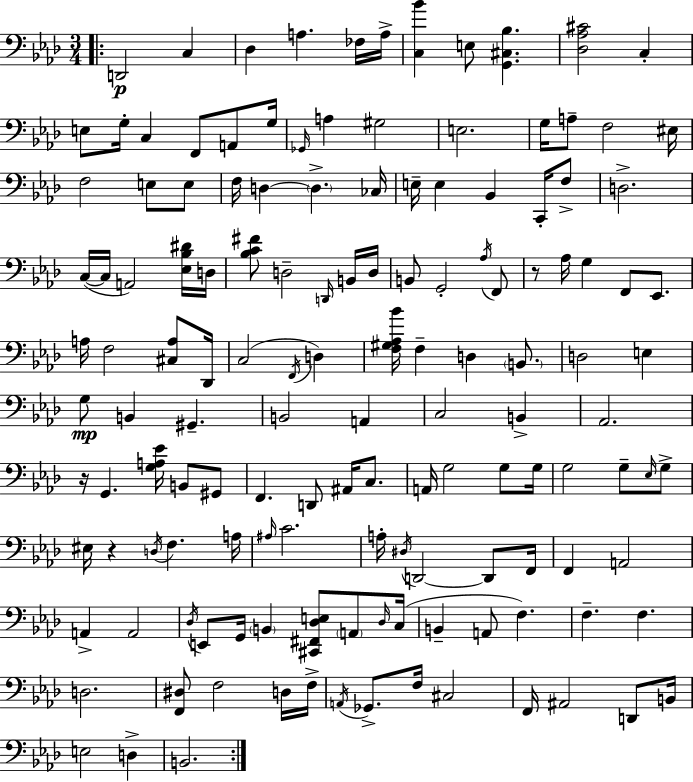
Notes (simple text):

D2/h C3/q Db3/q A3/q. Fb3/s A3/s [C3,Bb4]/q E3/e [G2,C#3,Bb3]/q. [Db3,Ab3,C#4]/h C3/q E3/e G3/s C3/q F2/e A2/e G3/s {Gb2/s} A3/q G#3/h E3/h. G3/s A3/e F3/h E#3/s F3/h E3/e E3/e F3/s D3/q D3/q. Cb3/s E3/s E3/q Bb2/q C2/s F3/e D3/h. C3/s C3/s A2/h [Eb3,Bb3,D#4]/s D3/s [Bb3,C4,F#4]/e D3/h {D2/s} B2/s D3/s B2/e G2/h {Ab3/s} F2/e R/e Ab3/s G3/q F2/e Eb2/e. A3/s F3/h [C#3,A3]/e Db2/s C3/h {F2/s} D3/q [F3,G#3,Ab3,Bb4]/s F3/q D3/q B2/e. D3/h E3/q G3/e B2/q G#2/q. B2/h A2/q C3/h B2/q Ab2/h. R/s G2/q. [G3,A3,Eb4]/s B2/e G#2/e F2/q. D2/e A#2/s C3/e. A2/s G3/h G3/e G3/s G3/h G3/e {Eb3/s} G3/e E#3/s R/q {D3/s} F3/q. A3/s {A#3/s} C4/h. A3/s {D#3/s} D2/h D2/e F2/s F2/q A2/h A2/q A2/h {Db3/s} E2/e G2/s B2/q [C#2,F#2,Db3,E3]/e A2/e {Db3/s} C3/s B2/q A2/e F3/q. F3/q. F3/q. D3/h. [F2,D#3]/e F3/h D3/s F3/s {A2/s} Gb2/e. F3/s C#3/h F2/s A#2/h D2/e B2/s E3/h D3/q B2/h.